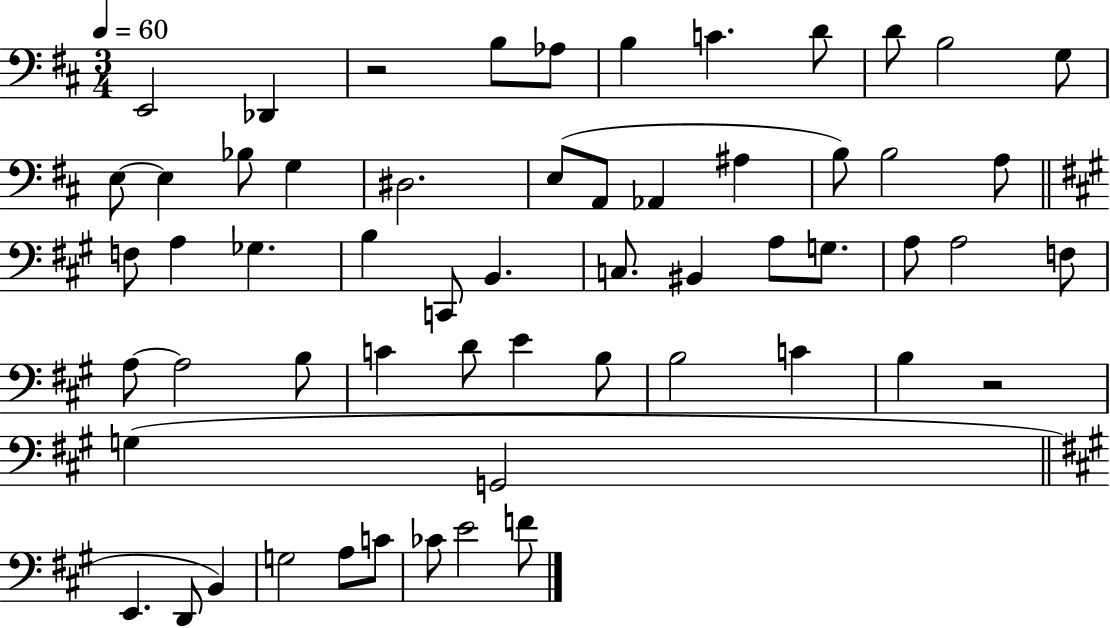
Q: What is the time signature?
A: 3/4